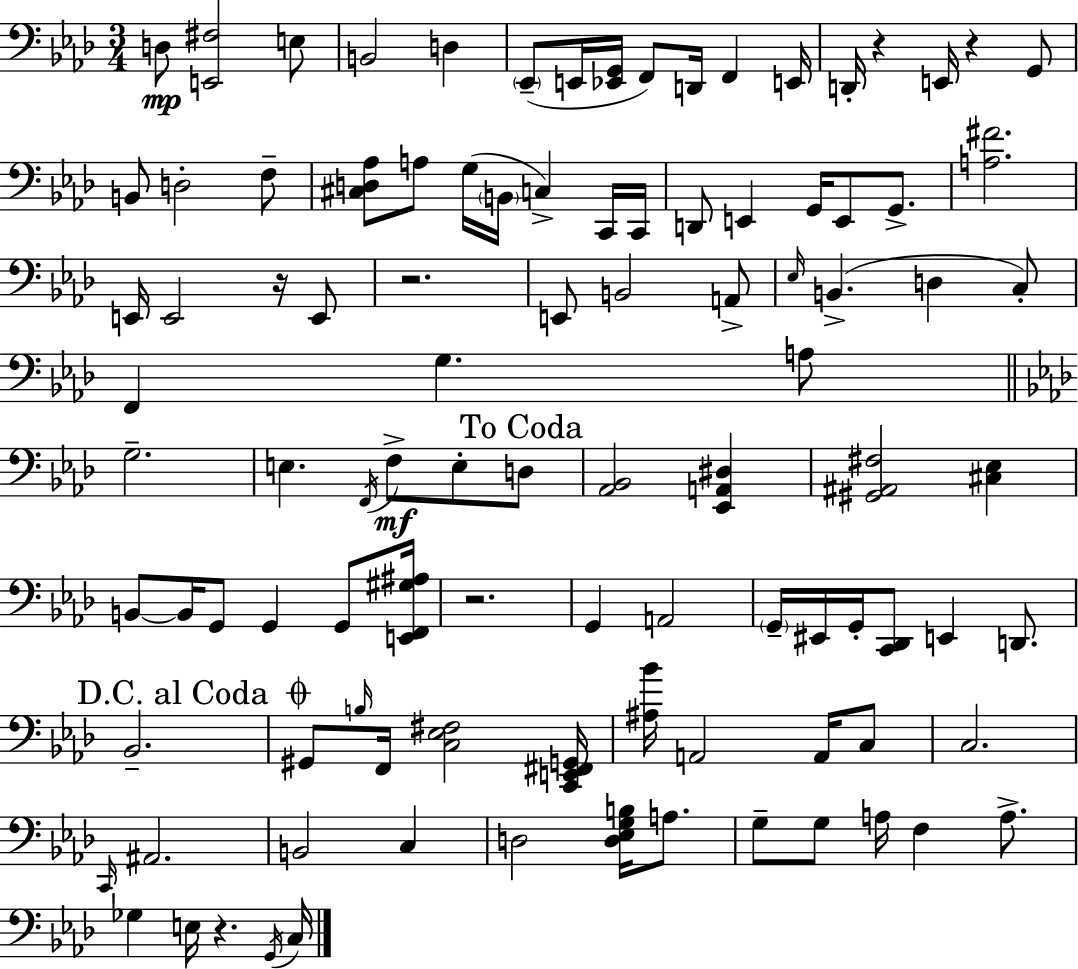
X:1
T:
M:3/4
L:1/8
K:Fm clef=bass
!mp!=D, [=E,,^F,]4 =E, | =B,,4 =D,2 | (!tenuto!E,, =E,,/2 [_E,,G,,]/2 F,,) =D,,/2 F,,2 =E,,/2 | .=D,,/2 z2 =E,,/2 z2 G,, |
=B,, .=D,4 !tenuto!F, | [^C,=D,A,] =A, (G,/2 =B,,/2 !accent!=C,2) =C,,/2 =C,,/2 | =D,, =E,,2 G,,/2 =E,, !accent!G,,3/2 | [=A,^F]6 |
=E,,/2 =E,,4 z/2 =E,, | z6 | =E,, =B,,4 !accent!=A,, | {E,/2} (!accent!=B,,3 =D,2 .C,) |
F,,2 G,3 =A, ||
K:Ab clef=bass
!tenuto!G,6 | =E,3 {/F,,/2} !mf!!accent!F, .=E, =D, "^To Coda"| [A,,B,,]4 [E,,=A,,^D,]2 | [^G,,^A,,^F,]4 [^C,E,]2 |
=B,,- =B,,/2 G,, G,,2 G,, [=E,,F,,^G,^A,]/2 | z6 | G,,2 =A,,4 | !tenuto!G,,/2 ^E,,/2 .G,,/2 [C,,D,,] =E,,2 =D,,3/2 |
!tenuto!B,,6 "^D.C. al Coda"| !coda!^G,, {=B,/2} F,,/2 [C,E,^F,]4 [C,,=E,,^F,,=G,,]/2 | [^A,B]/2 =A,,4 =A,,/2 C, | C,6 |
{C,,/2} ^A,,6 | =B,,4 C,2 | =D,4 [=D,E,G,=B,]/2 =A,3/2 | !tenuto!G, G, =A,/2 F,2 !accent!=A,3/2 |
_G,2 =E,/2 z3 {/=G,,/2} C,/2 |]